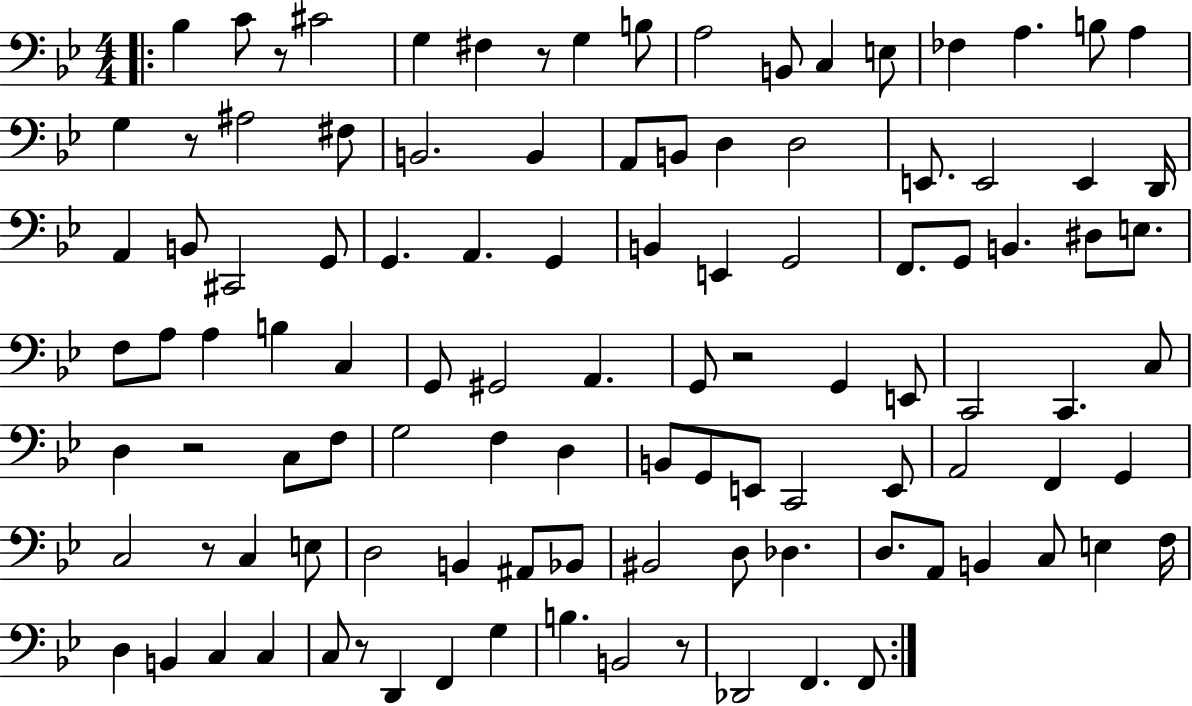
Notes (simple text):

Bb3/q C4/e R/e C#4/h G3/q F#3/q R/e G3/q B3/e A3/h B2/e C3/q E3/e Fb3/q A3/q. B3/e A3/q G3/q R/e A#3/h F#3/e B2/h. B2/q A2/e B2/e D3/q D3/h E2/e. E2/h E2/q D2/s A2/q B2/e C#2/h G2/e G2/q. A2/q. G2/q B2/q E2/q G2/h F2/e. G2/e B2/q. D#3/e E3/e. F3/e A3/e A3/q B3/q C3/q G2/e G#2/h A2/q. G2/e R/h G2/q E2/e C2/h C2/q. C3/e D3/q R/h C3/e F3/e G3/h F3/q D3/q B2/e G2/e E2/e C2/h E2/e A2/h F2/q G2/q C3/h R/e C3/q E3/e D3/h B2/q A#2/e Bb2/e B#2/h D3/e Db3/q. D3/e. A2/e B2/q C3/e E3/q F3/s D3/q B2/q C3/q C3/q C3/e R/e D2/q F2/q G3/q B3/q. B2/h R/e Db2/h F2/q. F2/e